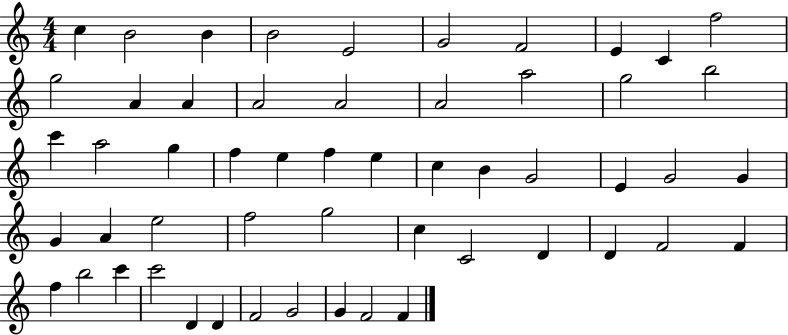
X:1
T:
M:4/4
L:1/8
K:C
c2 B4 B2 | B4 E4 | G4 F4 | E2 C2 f4 |
g4 A2 A2 | A4 A4 | A4 a4 | g4 b4 |
c'2 a4 g2 | f2 e2 f2 e2 | c2 B2 G4 | E2 G4 G2 |
G2 A2 e4 | f4 g4 | c2 C4 D2 | D2 F4 F2 |
f2 b4 c'2 | c'4 D2 D2 | F4 G4 | G2 F4 F2 |]